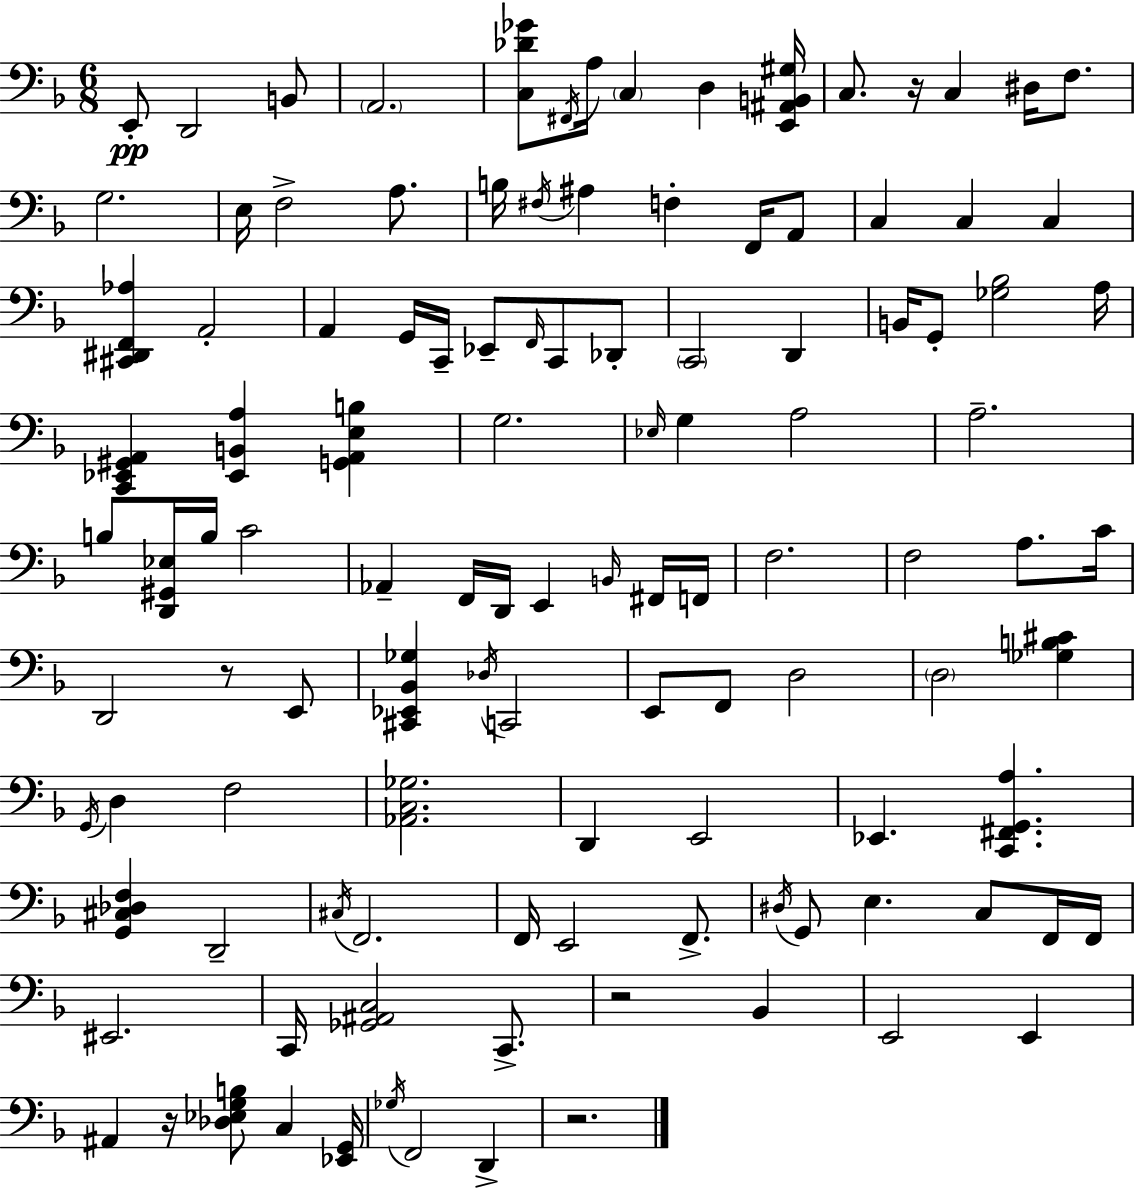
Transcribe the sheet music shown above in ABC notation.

X:1
T:
M:6/8
L:1/8
K:Dm clef=bass
!pp!.E,, D,,4 =B,, | A,,6 | [C,_D_G] {/^F,,/2} A,/2 C,2 =D,2 [E,,^A,,=B,,^G,]/2 | C,3/2 z/2 C,2 ^D,/2 F,3/2 |
G,6 | E,/2 !accent!F,4 A,3/2 | =B,/2 {/^F,/2} ^A,2 .=F,2 =F,,/2 =A,, | C,2 C,2 C,2 |
[^C,,^D,,F,,_A,]2 .=A,,4 | A,,2 G,,/2 !tenuto!C,,/2 !tenuto!_E,, {F,,/2} C,, ._D,, | C,,4 D,,2 | =B,,/2 .G,, [_G,_B,]4 A,/2 |
[C,,_E,,^G,,A,,]2 [_E,,=B,,A,]2 [=G,,A,,=E,=B,]2 | G,6 | {_E,/2} G,2 A,4 | !tenuto!A,6 |
=B, [D,,^G,,_E,]/2 =B,/2 C4 | !tenuto!_A,,2 F,,/2 D,,/2 E,,2 {=B,,/2} ^F,,/2 =F,,/2 | F,6 | F,4 A,3/2 C/2 |
D,,4 z E,, | [^C,,_E,,B,,_G,]2 {/_D,/2} =C,,4 | E,, F,, D,4 | D,4 [_G,=B,^C]2 |
{/G,,/2} D,2 F,4 | [_A,,C,_G,]6 | D,,2 E,,4 | _E,,3 [C,,^F,,G,,A,]3 |
[G,,^C,_D,F,]2 !tenuto!=D,,4 | {/^C,/2} F,,6 | F,,/2 E,,4 !accent!F,,3/2 | {/^D,/2} G,, E,3 C, F,,/2 F,,/2 |
^E,,6 | C,,/2 [_G,,^A,,C,]4 !accent!C,,3/2 | z4 B,,2 | E,,4 E,,2 |
^A,,2 z/2 [_D,_E,G,=B,] C,2 [_E,,G,,]/2 | {/_G,/2} F,,4 !accent!D,,2 | z6 |]